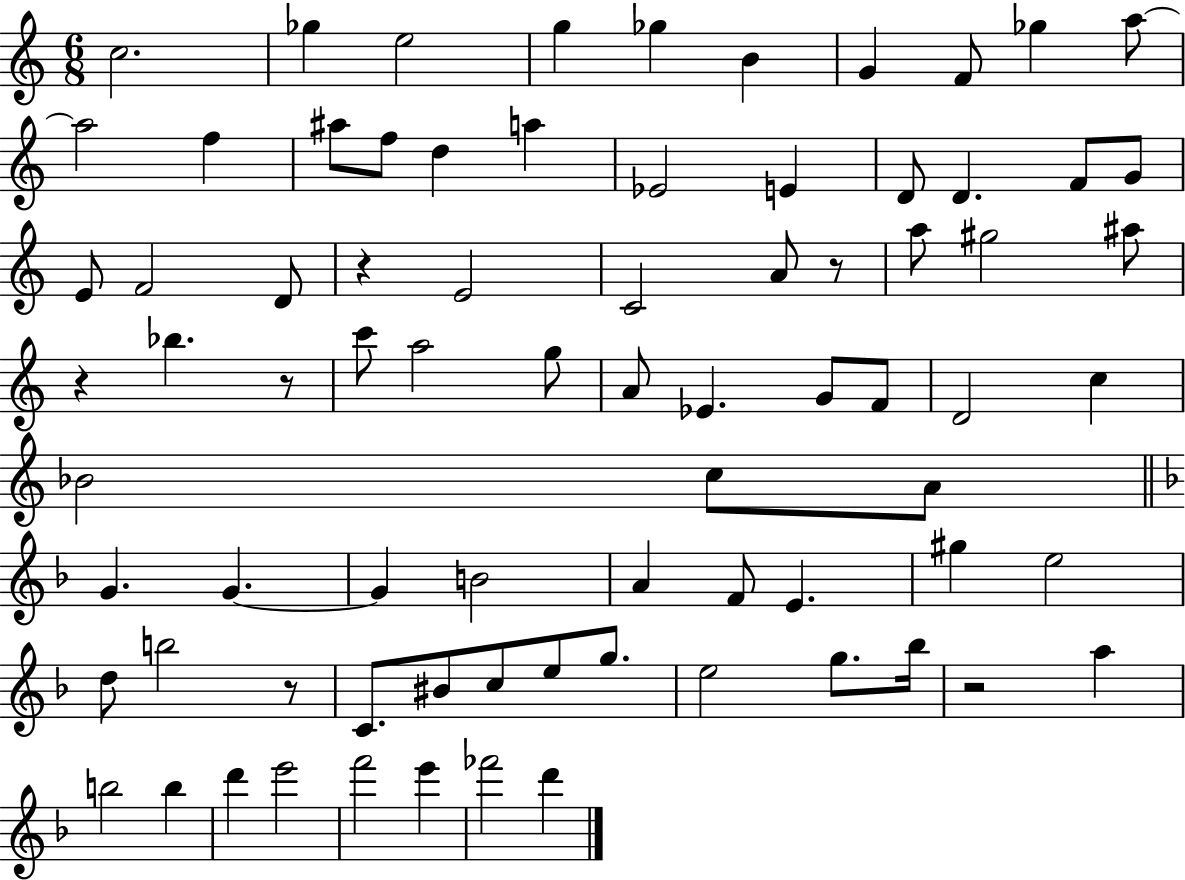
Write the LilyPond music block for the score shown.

{
  \clef treble
  \numericTimeSignature
  \time 6/8
  \key c \major
  c''2. | ges''4 e''2 | g''4 ges''4 b'4 | g'4 f'8 ges''4 a''8~ | \break a''2 f''4 | ais''8 f''8 d''4 a''4 | ees'2 e'4 | d'8 d'4. f'8 g'8 | \break e'8 f'2 d'8 | r4 e'2 | c'2 a'8 r8 | a''8 gis''2 ais''8 | \break r4 bes''4. r8 | c'''8 a''2 g''8 | a'8 ees'4. g'8 f'8 | d'2 c''4 | \break bes'2 c''8 a'8 | \bar "||" \break \key d \minor g'4. g'4.~ | g'4 b'2 | a'4 f'8 e'4. | gis''4 e''2 | \break d''8 b''2 r8 | c'8. bis'8 c''8 e''8 g''8. | e''2 g''8. bes''16 | r2 a''4 | \break b''2 b''4 | d'''4 e'''2 | f'''2 e'''4 | fes'''2 d'''4 | \break \bar "|."
}